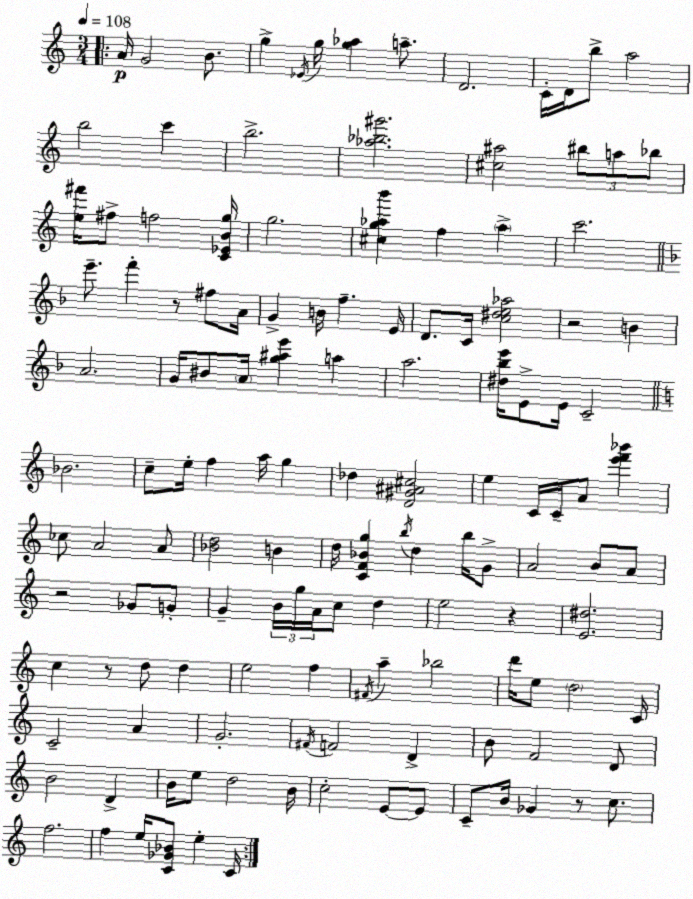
X:1
T:
M:3/4
L:1/8
Q:1/4=108
K:Am
|: !p!A/2 G4 B3/2 | !accent!g2 {/_E/2} g/2 [g_a]2 !tenuto!=a3/2 | D6 | .C/2 D/2 !accent!b a4 |
b4 c'2 | !accent!b6 | [_a_b^g']6 | [^c^a]4 (3^b =a _b |
[e^f']/2 !accent!^f =f4 [C_EBg]/2 | g6 | [^cg_ab']2 f2 !accent!_a2 | c'6 ||
K:Dm
!tenuto!e'3/2 .f'2 z ^f A/2 | !accent!G2 =B/2 !tenuto!f3 E/2 | D3/2 C/2 [c^de_a]4 | z4 =B2 |
A6 | G/2 ^B A/2 [g^ae']2 =a2 | a6 | [^dbe']/2 !accent!E E/2 !tenuto!C4 ||
K:C
_B6 | !tenuto!c .e/2 f2 a/2 g2 | _d2 [=D^G^A^c]4 | e2 C/2 !tenuto!C/2 A [e'f'_b']2 |
_c A4 A | [_Bd]4 =B2 | d/2 [CF_Bg]2 {/=b/2} d2 =b/2 !accent!G | A4 B A |
z4 _G .=G | !tenuto!G2 (3B/2 g/2 A/2 c d2 | e4 z2 | [E^d]6 |
c2 z d d2 | e4 f2 | {/^F/2} !tenuto!a2 _b4 | d'/2 e d4 C/2 |
!tenuto!C4 A2 | .G6 | {/^F/2} =F4 !accent!D2 | B F4 D |
B4 !accent!D2 | B/2 e d4 B/2 | .c4 E- E | !tenuto!C B/2 _G2 z c3/2 |
f6 | f2 e/2 [C_G_B] .e2 C/2 :|